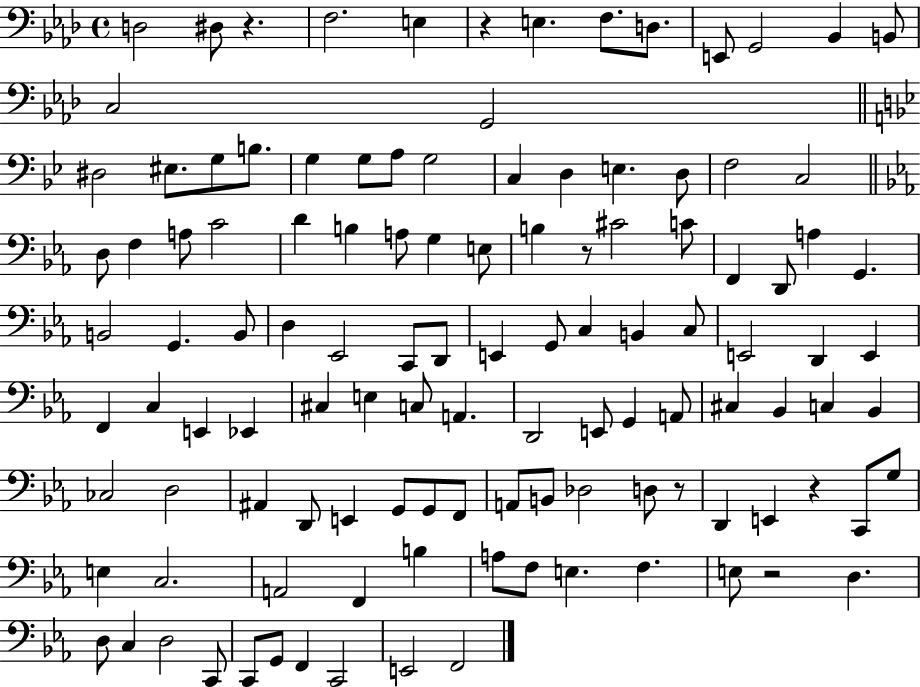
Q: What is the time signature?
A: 4/4